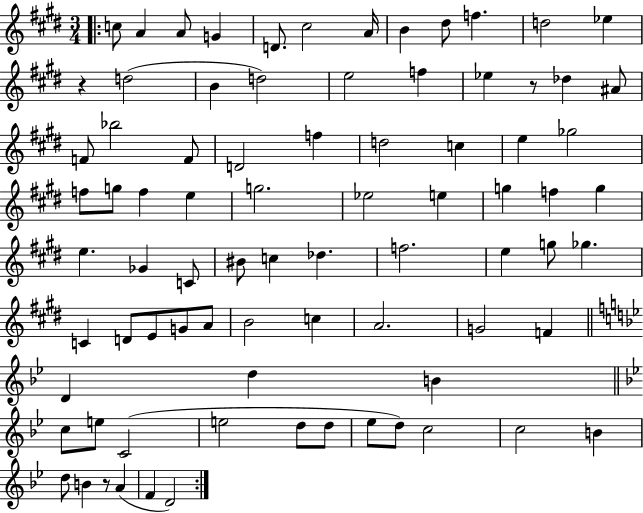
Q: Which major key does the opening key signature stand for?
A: E major